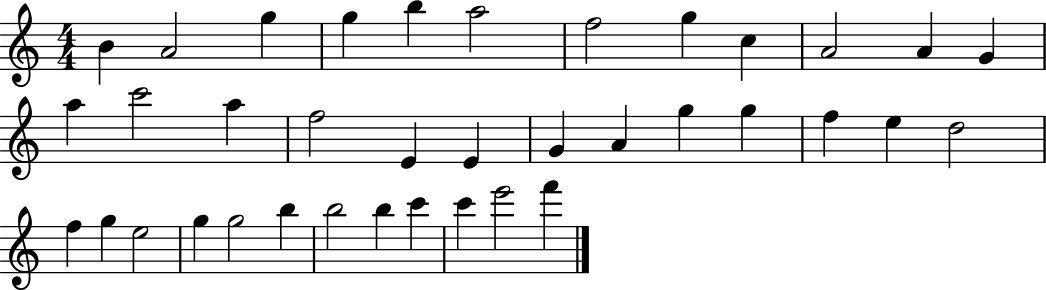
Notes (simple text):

B4/q A4/h G5/q G5/q B5/q A5/h F5/h G5/q C5/q A4/h A4/q G4/q A5/q C6/h A5/q F5/h E4/q E4/q G4/q A4/q G5/q G5/q F5/q E5/q D5/h F5/q G5/q E5/h G5/q G5/h B5/q B5/h B5/q C6/q C6/q E6/h F6/q